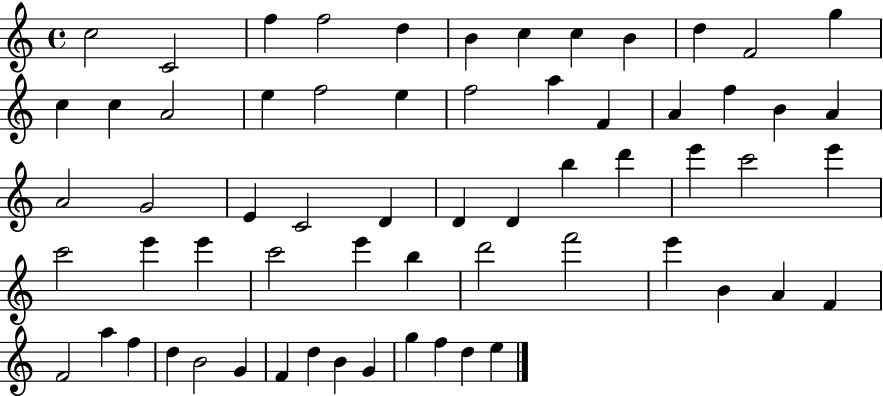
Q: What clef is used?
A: treble